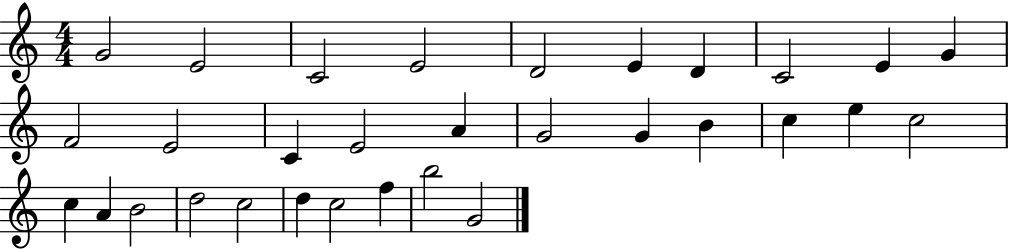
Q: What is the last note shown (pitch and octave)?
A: G4